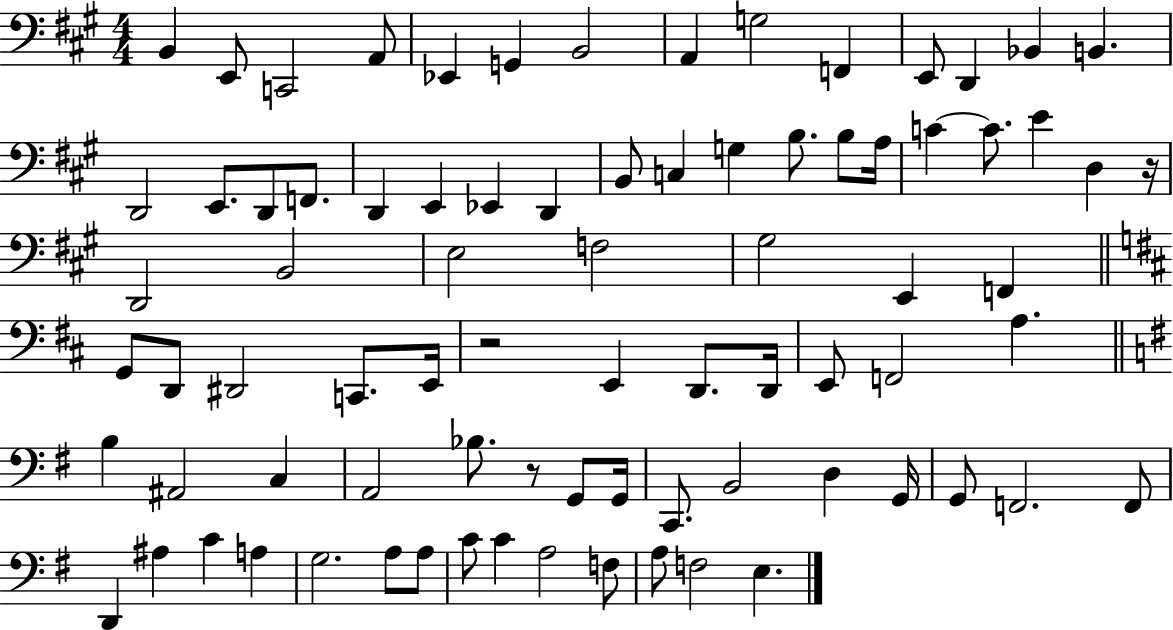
B2/q E2/e C2/h A2/e Eb2/q G2/q B2/h A2/q G3/h F2/q E2/e D2/q Bb2/q B2/q. D2/h E2/e. D2/e F2/e. D2/q E2/q Eb2/q D2/q B2/e C3/q G3/q B3/e. B3/e A3/s C4/q C4/e. E4/q D3/q R/s D2/h B2/h E3/h F3/h G#3/h E2/q F2/q G2/e D2/e D#2/h C2/e. E2/s R/h E2/q D2/e. D2/s E2/e F2/h A3/q. B3/q A#2/h C3/q A2/h Bb3/e. R/e G2/e G2/s C2/e. B2/h D3/q G2/s G2/e F2/h. F2/e D2/q A#3/q C4/q A3/q G3/h. A3/e A3/e C4/e C4/q A3/h F3/e A3/e F3/h E3/q.